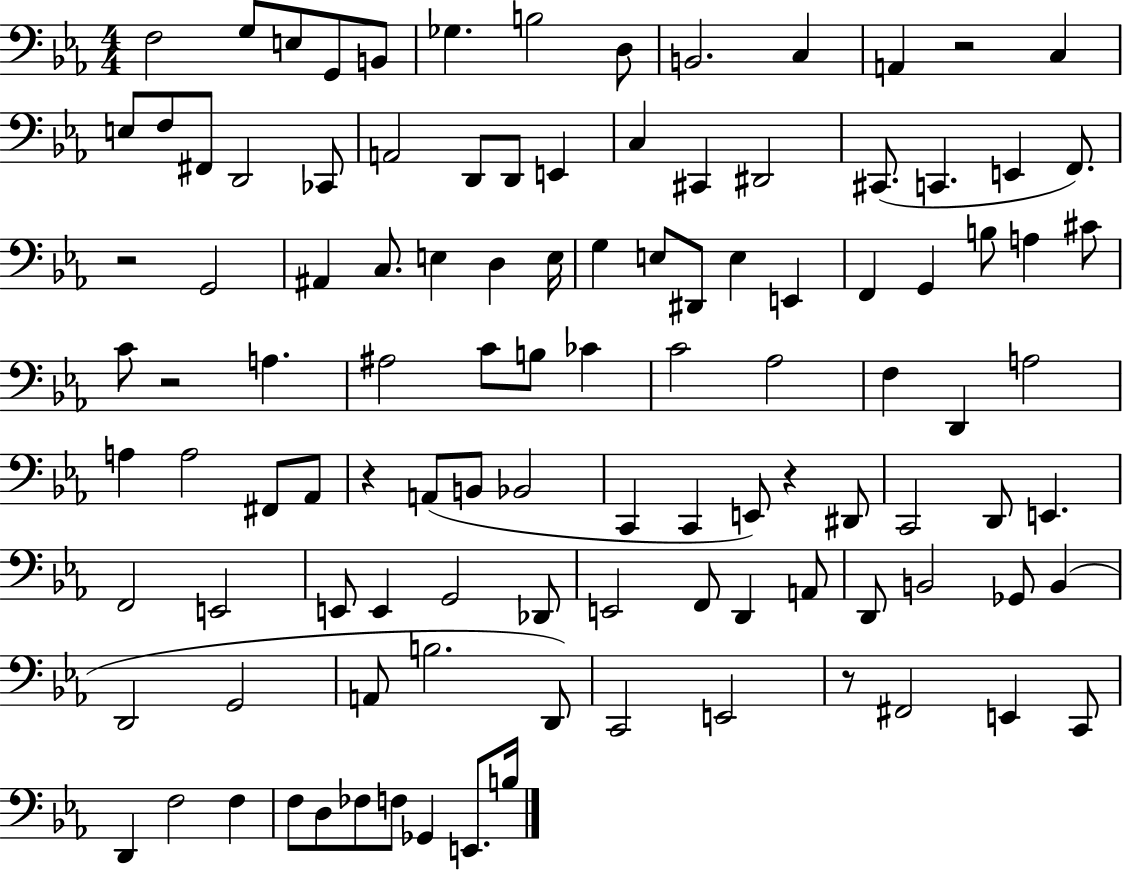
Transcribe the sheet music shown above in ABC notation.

X:1
T:
M:4/4
L:1/8
K:Eb clef=bass
F,4 G, =E, G,, =B,, | _G,3 =B,4 D, | =B,,6 C,2 | =A,,2 z4 C,2 |
=E, F, ^F,, D,,4 _C,, | =A,,4 D,, D,, =E,,2 | C,2 ^C,,2 ^D,,4 | (^C,,3/2 =C,,3 =E,,2 F,,3/2) |
z4 G,,4 | ^A,,2 C,3/2 =E,2 D,2 =E,/2 | G,2 =E, ^D,, =E,2 =E,,2 | F,,2 G,,2 =B, =A,2 ^C |
C z4 =A,3 | ^A,4 C =B, _C2 | C4 A,4 | F,2 D,,2 =A,4 |
=A,2 =A,4 ^F,, _A,, | z2 (=A,, =B,, _B,,4 | C,,2 C,,2 =E,,) z2 ^D,, | C,,4 D,, =E,,3 |
F,,4 =E,,4 | =E,, =E,,2 G,,4 _D,, | =E,,4 F,, D,,2 =A,, | D,, =B,,4 _G,, (=B,,2 |
D,,4 G,,4 | =A,, =B,6 D,,) | C,,4 =E,,4 | z ^F,,4 =E,,2 C,, |
D,,2 F,4 F,2 | F, D, _F, =F, _G,,2 =E,,3/2 =B,/2 |]